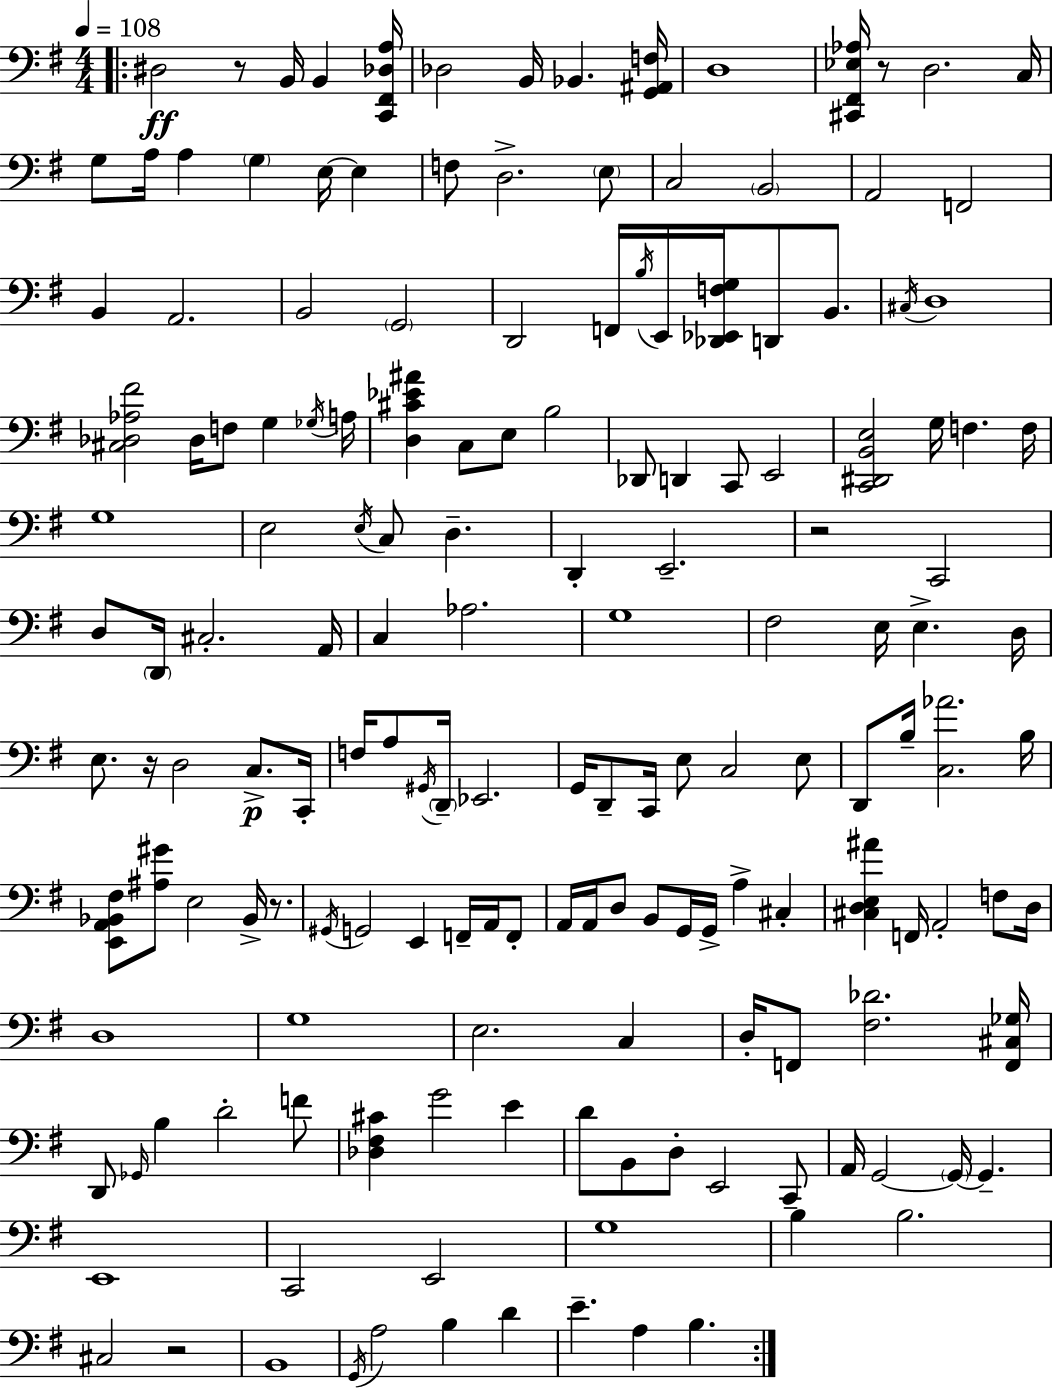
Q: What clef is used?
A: bass